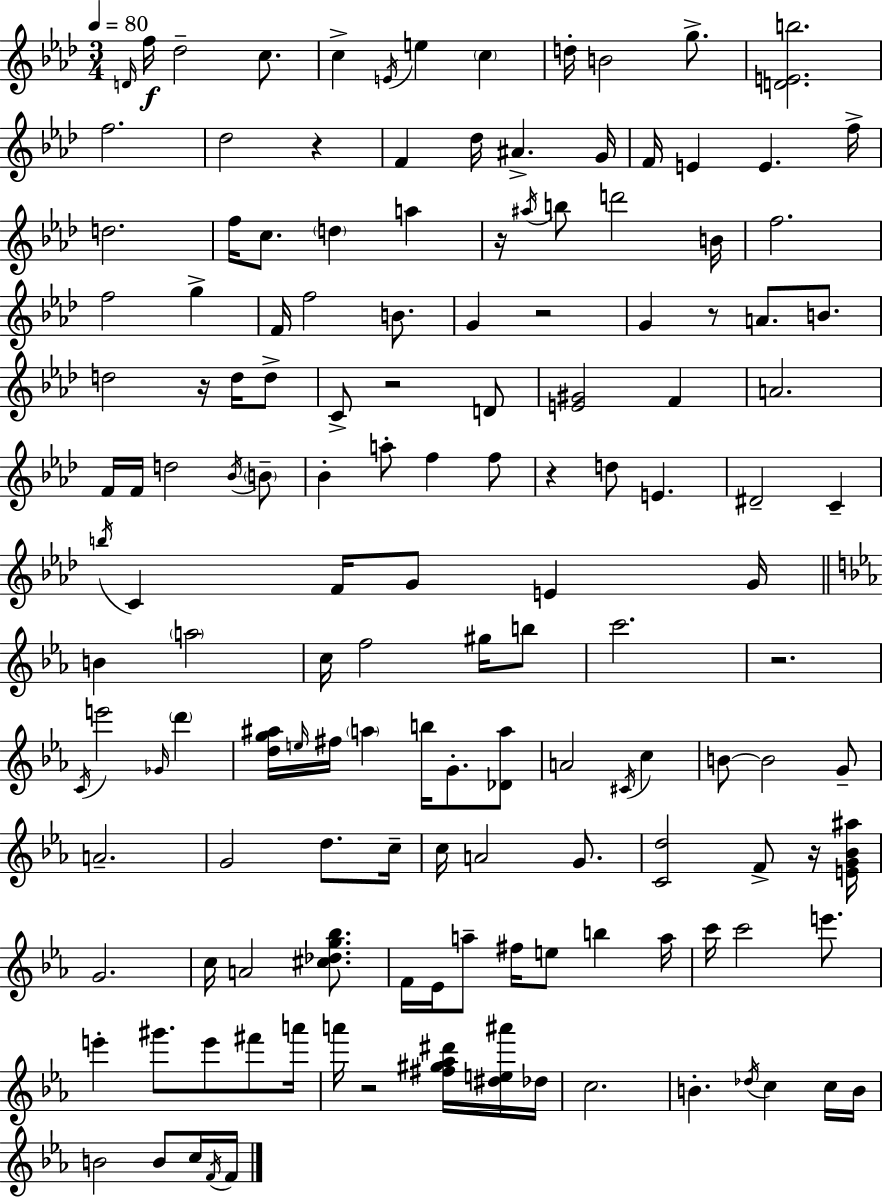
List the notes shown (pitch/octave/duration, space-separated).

{D4/s} F5/s Db5/h C5/e. C5/q {E4/s} E5/q C5/q D5/s B4/h G5/e. [D4,E4,B5]/h. F5/h. Db5/h R/q F4/q Db5/s A#4/q. G4/s F4/s E4/q E4/q. F5/s D5/h. F5/s C5/e. D5/q A5/q R/s {A#5/s} B5/e D6/h B4/s F5/h. F5/h G5/q F4/s F5/h B4/e. G4/q R/h G4/q R/e A4/e. B4/e. D5/h R/s D5/s D5/e C4/e R/h D4/e [E4,G#4]/h F4/q A4/h. F4/s F4/s D5/h {Bb4/s} B4/e Bb4/q A5/e F5/q F5/e R/q D5/e E4/q. D#4/h C4/q {B5/s} C4/q F4/s G4/e E4/q G4/s B4/q A5/h C5/s F5/h G#5/s B5/e C6/h. R/h. {C4/s} E6/h {Gb4/s} D6/q [D5,G5,A#5]/s {E5/s} F#5/s A5/q B5/s G4/e. [Db4,A5]/e A4/h {C#4/s} C5/q B4/e B4/h G4/e A4/h. G4/h D5/e. C5/s C5/s A4/h G4/e. [C4,D5]/h F4/e R/s [E4,G4,Bb4,A#5]/s G4/h. C5/s A4/h [C#5,Db5,G5,Bb5]/e. F4/s Eb4/s A5/e F#5/s E5/e B5/q A5/s C6/s C6/h E6/e. E6/q G#6/e. E6/e F#6/e A6/s A6/s R/h [F#5,G#5,Ab5,D#6]/s [D#5,E5,A#6]/s Db5/s C5/h. B4/q. {Db5/s} C5/q C5/s B4/s B4/h B4/e C5/s {F4/s} F4/s